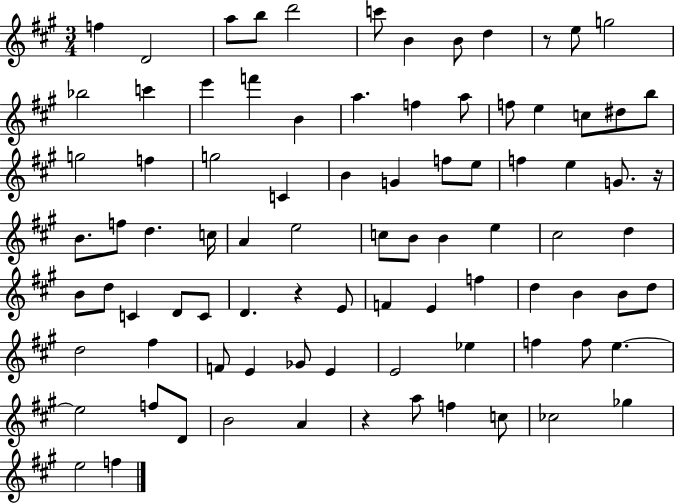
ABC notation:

X:1
T:
M:3/4
L:1/8
K:A
=f2 D4 | a b d'4 | =c' B2 B d2 | z e =g4 |
_b4 =c'2 | e'2 =f'2 B2 | a3 =f2 a | =f e2 =c ^d b |
=g4 =f2 | =g4 =C2 | B2 =G2 =f e | =f2 e2 =G3/2 z/2 |
B3/2 =f d3 =c/2 | A2 e4 | =c B B2 e2 | c4 d2 |
B d =C2 D =C | D3 z2 E | =F2 E2 =f2 | d2 B2 B d |
d4 f2 | =F E2 _G E2 | E4 _e2 | =f2 =f e3- |
e4 =f D | B4 A2 | z2 a =f2 =c | _c4 _g2 |
e4 =f2 |]